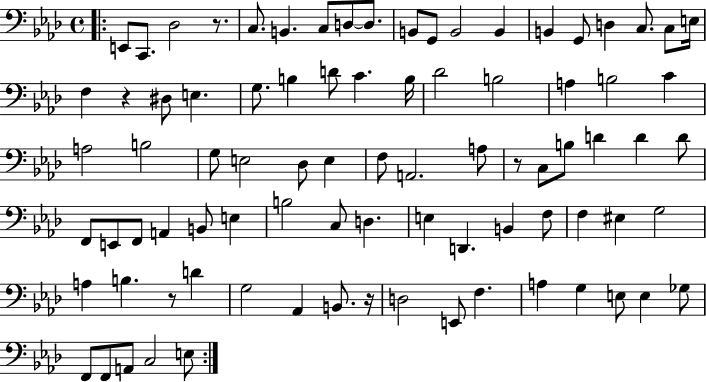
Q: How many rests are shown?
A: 5